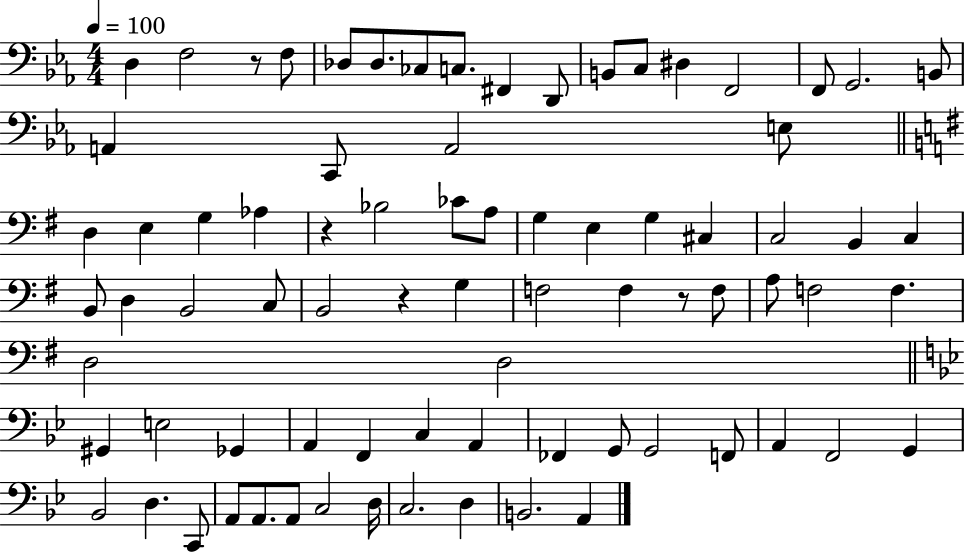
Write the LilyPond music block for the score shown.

{
  \clef bass
  \numericTimeSignature
  \time 4/4
  \key ees \major
  \tempo 4 = 100
  d4 f2 r8 f8 | des8 des8. ces8 c8. fis,4 d,8 | b,8 c8 dis4 f,2 | f,8 g,2. b,8 | \break a,4 c,8 a,2 e8 | \bar "||" \break \key g \major d4 e4 g4 aes4 | r4 bes2 ces'8 a8 | g4 e4 g4 cis4 | c2 b,4 c4 | \break b,8 d4 b,2 c8 | b,2 r4 g4 | f2 f4 r8 f8 | a8 f2 f4. | \break d2 d2 | \bar "||" \break \key g \minor gis,4 e2 ges,4 | a,4 f,4 c4 a,4 | fes,4 g,8 g,2 f,8 | a,4 f,2 g,4 | \break bes,2 d4. c,8 | a,8 a,8. a,8 c2 d16 | c2. d4 | b,2. a,4 | \break \bar "|."
}